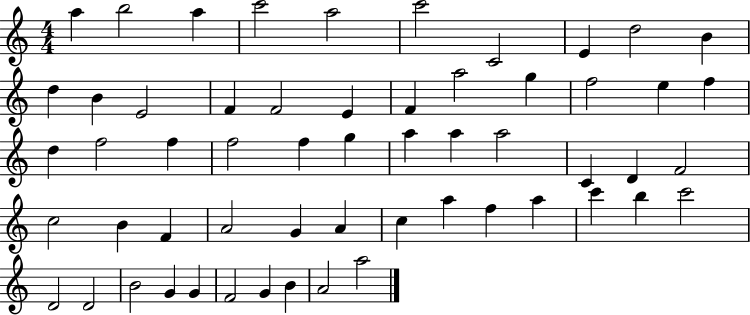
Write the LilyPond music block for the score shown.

{
  \clef treble
  \numericTimeSignature
  \time 4/4
  \key c \major
  a''4 b''2 a''4 | c'''2 a''2 | c'''2 c'2 | e'4 d''2 b'4 | \break d''4 b'4 e'2 | f'4 f'2 e'4 | f'4 a''2 g''4 | f''2 e''4 f''4 | \break d''4 f''2 f''4 | f''2 f''4 g''4 | a''4 a''4 a''2 | c'4 d'4 f'2 | \break c''2 b'4 f'4 | a'2 g'4 a'4 | c''4 a''4 f''4 a''4 | c'''4 b''4 c'''2 | \break d'2 d'2 | b'2 g'4 g'4 | f'2 g'4 b'4 | a'2 a''2 | \break \bar "|."
}